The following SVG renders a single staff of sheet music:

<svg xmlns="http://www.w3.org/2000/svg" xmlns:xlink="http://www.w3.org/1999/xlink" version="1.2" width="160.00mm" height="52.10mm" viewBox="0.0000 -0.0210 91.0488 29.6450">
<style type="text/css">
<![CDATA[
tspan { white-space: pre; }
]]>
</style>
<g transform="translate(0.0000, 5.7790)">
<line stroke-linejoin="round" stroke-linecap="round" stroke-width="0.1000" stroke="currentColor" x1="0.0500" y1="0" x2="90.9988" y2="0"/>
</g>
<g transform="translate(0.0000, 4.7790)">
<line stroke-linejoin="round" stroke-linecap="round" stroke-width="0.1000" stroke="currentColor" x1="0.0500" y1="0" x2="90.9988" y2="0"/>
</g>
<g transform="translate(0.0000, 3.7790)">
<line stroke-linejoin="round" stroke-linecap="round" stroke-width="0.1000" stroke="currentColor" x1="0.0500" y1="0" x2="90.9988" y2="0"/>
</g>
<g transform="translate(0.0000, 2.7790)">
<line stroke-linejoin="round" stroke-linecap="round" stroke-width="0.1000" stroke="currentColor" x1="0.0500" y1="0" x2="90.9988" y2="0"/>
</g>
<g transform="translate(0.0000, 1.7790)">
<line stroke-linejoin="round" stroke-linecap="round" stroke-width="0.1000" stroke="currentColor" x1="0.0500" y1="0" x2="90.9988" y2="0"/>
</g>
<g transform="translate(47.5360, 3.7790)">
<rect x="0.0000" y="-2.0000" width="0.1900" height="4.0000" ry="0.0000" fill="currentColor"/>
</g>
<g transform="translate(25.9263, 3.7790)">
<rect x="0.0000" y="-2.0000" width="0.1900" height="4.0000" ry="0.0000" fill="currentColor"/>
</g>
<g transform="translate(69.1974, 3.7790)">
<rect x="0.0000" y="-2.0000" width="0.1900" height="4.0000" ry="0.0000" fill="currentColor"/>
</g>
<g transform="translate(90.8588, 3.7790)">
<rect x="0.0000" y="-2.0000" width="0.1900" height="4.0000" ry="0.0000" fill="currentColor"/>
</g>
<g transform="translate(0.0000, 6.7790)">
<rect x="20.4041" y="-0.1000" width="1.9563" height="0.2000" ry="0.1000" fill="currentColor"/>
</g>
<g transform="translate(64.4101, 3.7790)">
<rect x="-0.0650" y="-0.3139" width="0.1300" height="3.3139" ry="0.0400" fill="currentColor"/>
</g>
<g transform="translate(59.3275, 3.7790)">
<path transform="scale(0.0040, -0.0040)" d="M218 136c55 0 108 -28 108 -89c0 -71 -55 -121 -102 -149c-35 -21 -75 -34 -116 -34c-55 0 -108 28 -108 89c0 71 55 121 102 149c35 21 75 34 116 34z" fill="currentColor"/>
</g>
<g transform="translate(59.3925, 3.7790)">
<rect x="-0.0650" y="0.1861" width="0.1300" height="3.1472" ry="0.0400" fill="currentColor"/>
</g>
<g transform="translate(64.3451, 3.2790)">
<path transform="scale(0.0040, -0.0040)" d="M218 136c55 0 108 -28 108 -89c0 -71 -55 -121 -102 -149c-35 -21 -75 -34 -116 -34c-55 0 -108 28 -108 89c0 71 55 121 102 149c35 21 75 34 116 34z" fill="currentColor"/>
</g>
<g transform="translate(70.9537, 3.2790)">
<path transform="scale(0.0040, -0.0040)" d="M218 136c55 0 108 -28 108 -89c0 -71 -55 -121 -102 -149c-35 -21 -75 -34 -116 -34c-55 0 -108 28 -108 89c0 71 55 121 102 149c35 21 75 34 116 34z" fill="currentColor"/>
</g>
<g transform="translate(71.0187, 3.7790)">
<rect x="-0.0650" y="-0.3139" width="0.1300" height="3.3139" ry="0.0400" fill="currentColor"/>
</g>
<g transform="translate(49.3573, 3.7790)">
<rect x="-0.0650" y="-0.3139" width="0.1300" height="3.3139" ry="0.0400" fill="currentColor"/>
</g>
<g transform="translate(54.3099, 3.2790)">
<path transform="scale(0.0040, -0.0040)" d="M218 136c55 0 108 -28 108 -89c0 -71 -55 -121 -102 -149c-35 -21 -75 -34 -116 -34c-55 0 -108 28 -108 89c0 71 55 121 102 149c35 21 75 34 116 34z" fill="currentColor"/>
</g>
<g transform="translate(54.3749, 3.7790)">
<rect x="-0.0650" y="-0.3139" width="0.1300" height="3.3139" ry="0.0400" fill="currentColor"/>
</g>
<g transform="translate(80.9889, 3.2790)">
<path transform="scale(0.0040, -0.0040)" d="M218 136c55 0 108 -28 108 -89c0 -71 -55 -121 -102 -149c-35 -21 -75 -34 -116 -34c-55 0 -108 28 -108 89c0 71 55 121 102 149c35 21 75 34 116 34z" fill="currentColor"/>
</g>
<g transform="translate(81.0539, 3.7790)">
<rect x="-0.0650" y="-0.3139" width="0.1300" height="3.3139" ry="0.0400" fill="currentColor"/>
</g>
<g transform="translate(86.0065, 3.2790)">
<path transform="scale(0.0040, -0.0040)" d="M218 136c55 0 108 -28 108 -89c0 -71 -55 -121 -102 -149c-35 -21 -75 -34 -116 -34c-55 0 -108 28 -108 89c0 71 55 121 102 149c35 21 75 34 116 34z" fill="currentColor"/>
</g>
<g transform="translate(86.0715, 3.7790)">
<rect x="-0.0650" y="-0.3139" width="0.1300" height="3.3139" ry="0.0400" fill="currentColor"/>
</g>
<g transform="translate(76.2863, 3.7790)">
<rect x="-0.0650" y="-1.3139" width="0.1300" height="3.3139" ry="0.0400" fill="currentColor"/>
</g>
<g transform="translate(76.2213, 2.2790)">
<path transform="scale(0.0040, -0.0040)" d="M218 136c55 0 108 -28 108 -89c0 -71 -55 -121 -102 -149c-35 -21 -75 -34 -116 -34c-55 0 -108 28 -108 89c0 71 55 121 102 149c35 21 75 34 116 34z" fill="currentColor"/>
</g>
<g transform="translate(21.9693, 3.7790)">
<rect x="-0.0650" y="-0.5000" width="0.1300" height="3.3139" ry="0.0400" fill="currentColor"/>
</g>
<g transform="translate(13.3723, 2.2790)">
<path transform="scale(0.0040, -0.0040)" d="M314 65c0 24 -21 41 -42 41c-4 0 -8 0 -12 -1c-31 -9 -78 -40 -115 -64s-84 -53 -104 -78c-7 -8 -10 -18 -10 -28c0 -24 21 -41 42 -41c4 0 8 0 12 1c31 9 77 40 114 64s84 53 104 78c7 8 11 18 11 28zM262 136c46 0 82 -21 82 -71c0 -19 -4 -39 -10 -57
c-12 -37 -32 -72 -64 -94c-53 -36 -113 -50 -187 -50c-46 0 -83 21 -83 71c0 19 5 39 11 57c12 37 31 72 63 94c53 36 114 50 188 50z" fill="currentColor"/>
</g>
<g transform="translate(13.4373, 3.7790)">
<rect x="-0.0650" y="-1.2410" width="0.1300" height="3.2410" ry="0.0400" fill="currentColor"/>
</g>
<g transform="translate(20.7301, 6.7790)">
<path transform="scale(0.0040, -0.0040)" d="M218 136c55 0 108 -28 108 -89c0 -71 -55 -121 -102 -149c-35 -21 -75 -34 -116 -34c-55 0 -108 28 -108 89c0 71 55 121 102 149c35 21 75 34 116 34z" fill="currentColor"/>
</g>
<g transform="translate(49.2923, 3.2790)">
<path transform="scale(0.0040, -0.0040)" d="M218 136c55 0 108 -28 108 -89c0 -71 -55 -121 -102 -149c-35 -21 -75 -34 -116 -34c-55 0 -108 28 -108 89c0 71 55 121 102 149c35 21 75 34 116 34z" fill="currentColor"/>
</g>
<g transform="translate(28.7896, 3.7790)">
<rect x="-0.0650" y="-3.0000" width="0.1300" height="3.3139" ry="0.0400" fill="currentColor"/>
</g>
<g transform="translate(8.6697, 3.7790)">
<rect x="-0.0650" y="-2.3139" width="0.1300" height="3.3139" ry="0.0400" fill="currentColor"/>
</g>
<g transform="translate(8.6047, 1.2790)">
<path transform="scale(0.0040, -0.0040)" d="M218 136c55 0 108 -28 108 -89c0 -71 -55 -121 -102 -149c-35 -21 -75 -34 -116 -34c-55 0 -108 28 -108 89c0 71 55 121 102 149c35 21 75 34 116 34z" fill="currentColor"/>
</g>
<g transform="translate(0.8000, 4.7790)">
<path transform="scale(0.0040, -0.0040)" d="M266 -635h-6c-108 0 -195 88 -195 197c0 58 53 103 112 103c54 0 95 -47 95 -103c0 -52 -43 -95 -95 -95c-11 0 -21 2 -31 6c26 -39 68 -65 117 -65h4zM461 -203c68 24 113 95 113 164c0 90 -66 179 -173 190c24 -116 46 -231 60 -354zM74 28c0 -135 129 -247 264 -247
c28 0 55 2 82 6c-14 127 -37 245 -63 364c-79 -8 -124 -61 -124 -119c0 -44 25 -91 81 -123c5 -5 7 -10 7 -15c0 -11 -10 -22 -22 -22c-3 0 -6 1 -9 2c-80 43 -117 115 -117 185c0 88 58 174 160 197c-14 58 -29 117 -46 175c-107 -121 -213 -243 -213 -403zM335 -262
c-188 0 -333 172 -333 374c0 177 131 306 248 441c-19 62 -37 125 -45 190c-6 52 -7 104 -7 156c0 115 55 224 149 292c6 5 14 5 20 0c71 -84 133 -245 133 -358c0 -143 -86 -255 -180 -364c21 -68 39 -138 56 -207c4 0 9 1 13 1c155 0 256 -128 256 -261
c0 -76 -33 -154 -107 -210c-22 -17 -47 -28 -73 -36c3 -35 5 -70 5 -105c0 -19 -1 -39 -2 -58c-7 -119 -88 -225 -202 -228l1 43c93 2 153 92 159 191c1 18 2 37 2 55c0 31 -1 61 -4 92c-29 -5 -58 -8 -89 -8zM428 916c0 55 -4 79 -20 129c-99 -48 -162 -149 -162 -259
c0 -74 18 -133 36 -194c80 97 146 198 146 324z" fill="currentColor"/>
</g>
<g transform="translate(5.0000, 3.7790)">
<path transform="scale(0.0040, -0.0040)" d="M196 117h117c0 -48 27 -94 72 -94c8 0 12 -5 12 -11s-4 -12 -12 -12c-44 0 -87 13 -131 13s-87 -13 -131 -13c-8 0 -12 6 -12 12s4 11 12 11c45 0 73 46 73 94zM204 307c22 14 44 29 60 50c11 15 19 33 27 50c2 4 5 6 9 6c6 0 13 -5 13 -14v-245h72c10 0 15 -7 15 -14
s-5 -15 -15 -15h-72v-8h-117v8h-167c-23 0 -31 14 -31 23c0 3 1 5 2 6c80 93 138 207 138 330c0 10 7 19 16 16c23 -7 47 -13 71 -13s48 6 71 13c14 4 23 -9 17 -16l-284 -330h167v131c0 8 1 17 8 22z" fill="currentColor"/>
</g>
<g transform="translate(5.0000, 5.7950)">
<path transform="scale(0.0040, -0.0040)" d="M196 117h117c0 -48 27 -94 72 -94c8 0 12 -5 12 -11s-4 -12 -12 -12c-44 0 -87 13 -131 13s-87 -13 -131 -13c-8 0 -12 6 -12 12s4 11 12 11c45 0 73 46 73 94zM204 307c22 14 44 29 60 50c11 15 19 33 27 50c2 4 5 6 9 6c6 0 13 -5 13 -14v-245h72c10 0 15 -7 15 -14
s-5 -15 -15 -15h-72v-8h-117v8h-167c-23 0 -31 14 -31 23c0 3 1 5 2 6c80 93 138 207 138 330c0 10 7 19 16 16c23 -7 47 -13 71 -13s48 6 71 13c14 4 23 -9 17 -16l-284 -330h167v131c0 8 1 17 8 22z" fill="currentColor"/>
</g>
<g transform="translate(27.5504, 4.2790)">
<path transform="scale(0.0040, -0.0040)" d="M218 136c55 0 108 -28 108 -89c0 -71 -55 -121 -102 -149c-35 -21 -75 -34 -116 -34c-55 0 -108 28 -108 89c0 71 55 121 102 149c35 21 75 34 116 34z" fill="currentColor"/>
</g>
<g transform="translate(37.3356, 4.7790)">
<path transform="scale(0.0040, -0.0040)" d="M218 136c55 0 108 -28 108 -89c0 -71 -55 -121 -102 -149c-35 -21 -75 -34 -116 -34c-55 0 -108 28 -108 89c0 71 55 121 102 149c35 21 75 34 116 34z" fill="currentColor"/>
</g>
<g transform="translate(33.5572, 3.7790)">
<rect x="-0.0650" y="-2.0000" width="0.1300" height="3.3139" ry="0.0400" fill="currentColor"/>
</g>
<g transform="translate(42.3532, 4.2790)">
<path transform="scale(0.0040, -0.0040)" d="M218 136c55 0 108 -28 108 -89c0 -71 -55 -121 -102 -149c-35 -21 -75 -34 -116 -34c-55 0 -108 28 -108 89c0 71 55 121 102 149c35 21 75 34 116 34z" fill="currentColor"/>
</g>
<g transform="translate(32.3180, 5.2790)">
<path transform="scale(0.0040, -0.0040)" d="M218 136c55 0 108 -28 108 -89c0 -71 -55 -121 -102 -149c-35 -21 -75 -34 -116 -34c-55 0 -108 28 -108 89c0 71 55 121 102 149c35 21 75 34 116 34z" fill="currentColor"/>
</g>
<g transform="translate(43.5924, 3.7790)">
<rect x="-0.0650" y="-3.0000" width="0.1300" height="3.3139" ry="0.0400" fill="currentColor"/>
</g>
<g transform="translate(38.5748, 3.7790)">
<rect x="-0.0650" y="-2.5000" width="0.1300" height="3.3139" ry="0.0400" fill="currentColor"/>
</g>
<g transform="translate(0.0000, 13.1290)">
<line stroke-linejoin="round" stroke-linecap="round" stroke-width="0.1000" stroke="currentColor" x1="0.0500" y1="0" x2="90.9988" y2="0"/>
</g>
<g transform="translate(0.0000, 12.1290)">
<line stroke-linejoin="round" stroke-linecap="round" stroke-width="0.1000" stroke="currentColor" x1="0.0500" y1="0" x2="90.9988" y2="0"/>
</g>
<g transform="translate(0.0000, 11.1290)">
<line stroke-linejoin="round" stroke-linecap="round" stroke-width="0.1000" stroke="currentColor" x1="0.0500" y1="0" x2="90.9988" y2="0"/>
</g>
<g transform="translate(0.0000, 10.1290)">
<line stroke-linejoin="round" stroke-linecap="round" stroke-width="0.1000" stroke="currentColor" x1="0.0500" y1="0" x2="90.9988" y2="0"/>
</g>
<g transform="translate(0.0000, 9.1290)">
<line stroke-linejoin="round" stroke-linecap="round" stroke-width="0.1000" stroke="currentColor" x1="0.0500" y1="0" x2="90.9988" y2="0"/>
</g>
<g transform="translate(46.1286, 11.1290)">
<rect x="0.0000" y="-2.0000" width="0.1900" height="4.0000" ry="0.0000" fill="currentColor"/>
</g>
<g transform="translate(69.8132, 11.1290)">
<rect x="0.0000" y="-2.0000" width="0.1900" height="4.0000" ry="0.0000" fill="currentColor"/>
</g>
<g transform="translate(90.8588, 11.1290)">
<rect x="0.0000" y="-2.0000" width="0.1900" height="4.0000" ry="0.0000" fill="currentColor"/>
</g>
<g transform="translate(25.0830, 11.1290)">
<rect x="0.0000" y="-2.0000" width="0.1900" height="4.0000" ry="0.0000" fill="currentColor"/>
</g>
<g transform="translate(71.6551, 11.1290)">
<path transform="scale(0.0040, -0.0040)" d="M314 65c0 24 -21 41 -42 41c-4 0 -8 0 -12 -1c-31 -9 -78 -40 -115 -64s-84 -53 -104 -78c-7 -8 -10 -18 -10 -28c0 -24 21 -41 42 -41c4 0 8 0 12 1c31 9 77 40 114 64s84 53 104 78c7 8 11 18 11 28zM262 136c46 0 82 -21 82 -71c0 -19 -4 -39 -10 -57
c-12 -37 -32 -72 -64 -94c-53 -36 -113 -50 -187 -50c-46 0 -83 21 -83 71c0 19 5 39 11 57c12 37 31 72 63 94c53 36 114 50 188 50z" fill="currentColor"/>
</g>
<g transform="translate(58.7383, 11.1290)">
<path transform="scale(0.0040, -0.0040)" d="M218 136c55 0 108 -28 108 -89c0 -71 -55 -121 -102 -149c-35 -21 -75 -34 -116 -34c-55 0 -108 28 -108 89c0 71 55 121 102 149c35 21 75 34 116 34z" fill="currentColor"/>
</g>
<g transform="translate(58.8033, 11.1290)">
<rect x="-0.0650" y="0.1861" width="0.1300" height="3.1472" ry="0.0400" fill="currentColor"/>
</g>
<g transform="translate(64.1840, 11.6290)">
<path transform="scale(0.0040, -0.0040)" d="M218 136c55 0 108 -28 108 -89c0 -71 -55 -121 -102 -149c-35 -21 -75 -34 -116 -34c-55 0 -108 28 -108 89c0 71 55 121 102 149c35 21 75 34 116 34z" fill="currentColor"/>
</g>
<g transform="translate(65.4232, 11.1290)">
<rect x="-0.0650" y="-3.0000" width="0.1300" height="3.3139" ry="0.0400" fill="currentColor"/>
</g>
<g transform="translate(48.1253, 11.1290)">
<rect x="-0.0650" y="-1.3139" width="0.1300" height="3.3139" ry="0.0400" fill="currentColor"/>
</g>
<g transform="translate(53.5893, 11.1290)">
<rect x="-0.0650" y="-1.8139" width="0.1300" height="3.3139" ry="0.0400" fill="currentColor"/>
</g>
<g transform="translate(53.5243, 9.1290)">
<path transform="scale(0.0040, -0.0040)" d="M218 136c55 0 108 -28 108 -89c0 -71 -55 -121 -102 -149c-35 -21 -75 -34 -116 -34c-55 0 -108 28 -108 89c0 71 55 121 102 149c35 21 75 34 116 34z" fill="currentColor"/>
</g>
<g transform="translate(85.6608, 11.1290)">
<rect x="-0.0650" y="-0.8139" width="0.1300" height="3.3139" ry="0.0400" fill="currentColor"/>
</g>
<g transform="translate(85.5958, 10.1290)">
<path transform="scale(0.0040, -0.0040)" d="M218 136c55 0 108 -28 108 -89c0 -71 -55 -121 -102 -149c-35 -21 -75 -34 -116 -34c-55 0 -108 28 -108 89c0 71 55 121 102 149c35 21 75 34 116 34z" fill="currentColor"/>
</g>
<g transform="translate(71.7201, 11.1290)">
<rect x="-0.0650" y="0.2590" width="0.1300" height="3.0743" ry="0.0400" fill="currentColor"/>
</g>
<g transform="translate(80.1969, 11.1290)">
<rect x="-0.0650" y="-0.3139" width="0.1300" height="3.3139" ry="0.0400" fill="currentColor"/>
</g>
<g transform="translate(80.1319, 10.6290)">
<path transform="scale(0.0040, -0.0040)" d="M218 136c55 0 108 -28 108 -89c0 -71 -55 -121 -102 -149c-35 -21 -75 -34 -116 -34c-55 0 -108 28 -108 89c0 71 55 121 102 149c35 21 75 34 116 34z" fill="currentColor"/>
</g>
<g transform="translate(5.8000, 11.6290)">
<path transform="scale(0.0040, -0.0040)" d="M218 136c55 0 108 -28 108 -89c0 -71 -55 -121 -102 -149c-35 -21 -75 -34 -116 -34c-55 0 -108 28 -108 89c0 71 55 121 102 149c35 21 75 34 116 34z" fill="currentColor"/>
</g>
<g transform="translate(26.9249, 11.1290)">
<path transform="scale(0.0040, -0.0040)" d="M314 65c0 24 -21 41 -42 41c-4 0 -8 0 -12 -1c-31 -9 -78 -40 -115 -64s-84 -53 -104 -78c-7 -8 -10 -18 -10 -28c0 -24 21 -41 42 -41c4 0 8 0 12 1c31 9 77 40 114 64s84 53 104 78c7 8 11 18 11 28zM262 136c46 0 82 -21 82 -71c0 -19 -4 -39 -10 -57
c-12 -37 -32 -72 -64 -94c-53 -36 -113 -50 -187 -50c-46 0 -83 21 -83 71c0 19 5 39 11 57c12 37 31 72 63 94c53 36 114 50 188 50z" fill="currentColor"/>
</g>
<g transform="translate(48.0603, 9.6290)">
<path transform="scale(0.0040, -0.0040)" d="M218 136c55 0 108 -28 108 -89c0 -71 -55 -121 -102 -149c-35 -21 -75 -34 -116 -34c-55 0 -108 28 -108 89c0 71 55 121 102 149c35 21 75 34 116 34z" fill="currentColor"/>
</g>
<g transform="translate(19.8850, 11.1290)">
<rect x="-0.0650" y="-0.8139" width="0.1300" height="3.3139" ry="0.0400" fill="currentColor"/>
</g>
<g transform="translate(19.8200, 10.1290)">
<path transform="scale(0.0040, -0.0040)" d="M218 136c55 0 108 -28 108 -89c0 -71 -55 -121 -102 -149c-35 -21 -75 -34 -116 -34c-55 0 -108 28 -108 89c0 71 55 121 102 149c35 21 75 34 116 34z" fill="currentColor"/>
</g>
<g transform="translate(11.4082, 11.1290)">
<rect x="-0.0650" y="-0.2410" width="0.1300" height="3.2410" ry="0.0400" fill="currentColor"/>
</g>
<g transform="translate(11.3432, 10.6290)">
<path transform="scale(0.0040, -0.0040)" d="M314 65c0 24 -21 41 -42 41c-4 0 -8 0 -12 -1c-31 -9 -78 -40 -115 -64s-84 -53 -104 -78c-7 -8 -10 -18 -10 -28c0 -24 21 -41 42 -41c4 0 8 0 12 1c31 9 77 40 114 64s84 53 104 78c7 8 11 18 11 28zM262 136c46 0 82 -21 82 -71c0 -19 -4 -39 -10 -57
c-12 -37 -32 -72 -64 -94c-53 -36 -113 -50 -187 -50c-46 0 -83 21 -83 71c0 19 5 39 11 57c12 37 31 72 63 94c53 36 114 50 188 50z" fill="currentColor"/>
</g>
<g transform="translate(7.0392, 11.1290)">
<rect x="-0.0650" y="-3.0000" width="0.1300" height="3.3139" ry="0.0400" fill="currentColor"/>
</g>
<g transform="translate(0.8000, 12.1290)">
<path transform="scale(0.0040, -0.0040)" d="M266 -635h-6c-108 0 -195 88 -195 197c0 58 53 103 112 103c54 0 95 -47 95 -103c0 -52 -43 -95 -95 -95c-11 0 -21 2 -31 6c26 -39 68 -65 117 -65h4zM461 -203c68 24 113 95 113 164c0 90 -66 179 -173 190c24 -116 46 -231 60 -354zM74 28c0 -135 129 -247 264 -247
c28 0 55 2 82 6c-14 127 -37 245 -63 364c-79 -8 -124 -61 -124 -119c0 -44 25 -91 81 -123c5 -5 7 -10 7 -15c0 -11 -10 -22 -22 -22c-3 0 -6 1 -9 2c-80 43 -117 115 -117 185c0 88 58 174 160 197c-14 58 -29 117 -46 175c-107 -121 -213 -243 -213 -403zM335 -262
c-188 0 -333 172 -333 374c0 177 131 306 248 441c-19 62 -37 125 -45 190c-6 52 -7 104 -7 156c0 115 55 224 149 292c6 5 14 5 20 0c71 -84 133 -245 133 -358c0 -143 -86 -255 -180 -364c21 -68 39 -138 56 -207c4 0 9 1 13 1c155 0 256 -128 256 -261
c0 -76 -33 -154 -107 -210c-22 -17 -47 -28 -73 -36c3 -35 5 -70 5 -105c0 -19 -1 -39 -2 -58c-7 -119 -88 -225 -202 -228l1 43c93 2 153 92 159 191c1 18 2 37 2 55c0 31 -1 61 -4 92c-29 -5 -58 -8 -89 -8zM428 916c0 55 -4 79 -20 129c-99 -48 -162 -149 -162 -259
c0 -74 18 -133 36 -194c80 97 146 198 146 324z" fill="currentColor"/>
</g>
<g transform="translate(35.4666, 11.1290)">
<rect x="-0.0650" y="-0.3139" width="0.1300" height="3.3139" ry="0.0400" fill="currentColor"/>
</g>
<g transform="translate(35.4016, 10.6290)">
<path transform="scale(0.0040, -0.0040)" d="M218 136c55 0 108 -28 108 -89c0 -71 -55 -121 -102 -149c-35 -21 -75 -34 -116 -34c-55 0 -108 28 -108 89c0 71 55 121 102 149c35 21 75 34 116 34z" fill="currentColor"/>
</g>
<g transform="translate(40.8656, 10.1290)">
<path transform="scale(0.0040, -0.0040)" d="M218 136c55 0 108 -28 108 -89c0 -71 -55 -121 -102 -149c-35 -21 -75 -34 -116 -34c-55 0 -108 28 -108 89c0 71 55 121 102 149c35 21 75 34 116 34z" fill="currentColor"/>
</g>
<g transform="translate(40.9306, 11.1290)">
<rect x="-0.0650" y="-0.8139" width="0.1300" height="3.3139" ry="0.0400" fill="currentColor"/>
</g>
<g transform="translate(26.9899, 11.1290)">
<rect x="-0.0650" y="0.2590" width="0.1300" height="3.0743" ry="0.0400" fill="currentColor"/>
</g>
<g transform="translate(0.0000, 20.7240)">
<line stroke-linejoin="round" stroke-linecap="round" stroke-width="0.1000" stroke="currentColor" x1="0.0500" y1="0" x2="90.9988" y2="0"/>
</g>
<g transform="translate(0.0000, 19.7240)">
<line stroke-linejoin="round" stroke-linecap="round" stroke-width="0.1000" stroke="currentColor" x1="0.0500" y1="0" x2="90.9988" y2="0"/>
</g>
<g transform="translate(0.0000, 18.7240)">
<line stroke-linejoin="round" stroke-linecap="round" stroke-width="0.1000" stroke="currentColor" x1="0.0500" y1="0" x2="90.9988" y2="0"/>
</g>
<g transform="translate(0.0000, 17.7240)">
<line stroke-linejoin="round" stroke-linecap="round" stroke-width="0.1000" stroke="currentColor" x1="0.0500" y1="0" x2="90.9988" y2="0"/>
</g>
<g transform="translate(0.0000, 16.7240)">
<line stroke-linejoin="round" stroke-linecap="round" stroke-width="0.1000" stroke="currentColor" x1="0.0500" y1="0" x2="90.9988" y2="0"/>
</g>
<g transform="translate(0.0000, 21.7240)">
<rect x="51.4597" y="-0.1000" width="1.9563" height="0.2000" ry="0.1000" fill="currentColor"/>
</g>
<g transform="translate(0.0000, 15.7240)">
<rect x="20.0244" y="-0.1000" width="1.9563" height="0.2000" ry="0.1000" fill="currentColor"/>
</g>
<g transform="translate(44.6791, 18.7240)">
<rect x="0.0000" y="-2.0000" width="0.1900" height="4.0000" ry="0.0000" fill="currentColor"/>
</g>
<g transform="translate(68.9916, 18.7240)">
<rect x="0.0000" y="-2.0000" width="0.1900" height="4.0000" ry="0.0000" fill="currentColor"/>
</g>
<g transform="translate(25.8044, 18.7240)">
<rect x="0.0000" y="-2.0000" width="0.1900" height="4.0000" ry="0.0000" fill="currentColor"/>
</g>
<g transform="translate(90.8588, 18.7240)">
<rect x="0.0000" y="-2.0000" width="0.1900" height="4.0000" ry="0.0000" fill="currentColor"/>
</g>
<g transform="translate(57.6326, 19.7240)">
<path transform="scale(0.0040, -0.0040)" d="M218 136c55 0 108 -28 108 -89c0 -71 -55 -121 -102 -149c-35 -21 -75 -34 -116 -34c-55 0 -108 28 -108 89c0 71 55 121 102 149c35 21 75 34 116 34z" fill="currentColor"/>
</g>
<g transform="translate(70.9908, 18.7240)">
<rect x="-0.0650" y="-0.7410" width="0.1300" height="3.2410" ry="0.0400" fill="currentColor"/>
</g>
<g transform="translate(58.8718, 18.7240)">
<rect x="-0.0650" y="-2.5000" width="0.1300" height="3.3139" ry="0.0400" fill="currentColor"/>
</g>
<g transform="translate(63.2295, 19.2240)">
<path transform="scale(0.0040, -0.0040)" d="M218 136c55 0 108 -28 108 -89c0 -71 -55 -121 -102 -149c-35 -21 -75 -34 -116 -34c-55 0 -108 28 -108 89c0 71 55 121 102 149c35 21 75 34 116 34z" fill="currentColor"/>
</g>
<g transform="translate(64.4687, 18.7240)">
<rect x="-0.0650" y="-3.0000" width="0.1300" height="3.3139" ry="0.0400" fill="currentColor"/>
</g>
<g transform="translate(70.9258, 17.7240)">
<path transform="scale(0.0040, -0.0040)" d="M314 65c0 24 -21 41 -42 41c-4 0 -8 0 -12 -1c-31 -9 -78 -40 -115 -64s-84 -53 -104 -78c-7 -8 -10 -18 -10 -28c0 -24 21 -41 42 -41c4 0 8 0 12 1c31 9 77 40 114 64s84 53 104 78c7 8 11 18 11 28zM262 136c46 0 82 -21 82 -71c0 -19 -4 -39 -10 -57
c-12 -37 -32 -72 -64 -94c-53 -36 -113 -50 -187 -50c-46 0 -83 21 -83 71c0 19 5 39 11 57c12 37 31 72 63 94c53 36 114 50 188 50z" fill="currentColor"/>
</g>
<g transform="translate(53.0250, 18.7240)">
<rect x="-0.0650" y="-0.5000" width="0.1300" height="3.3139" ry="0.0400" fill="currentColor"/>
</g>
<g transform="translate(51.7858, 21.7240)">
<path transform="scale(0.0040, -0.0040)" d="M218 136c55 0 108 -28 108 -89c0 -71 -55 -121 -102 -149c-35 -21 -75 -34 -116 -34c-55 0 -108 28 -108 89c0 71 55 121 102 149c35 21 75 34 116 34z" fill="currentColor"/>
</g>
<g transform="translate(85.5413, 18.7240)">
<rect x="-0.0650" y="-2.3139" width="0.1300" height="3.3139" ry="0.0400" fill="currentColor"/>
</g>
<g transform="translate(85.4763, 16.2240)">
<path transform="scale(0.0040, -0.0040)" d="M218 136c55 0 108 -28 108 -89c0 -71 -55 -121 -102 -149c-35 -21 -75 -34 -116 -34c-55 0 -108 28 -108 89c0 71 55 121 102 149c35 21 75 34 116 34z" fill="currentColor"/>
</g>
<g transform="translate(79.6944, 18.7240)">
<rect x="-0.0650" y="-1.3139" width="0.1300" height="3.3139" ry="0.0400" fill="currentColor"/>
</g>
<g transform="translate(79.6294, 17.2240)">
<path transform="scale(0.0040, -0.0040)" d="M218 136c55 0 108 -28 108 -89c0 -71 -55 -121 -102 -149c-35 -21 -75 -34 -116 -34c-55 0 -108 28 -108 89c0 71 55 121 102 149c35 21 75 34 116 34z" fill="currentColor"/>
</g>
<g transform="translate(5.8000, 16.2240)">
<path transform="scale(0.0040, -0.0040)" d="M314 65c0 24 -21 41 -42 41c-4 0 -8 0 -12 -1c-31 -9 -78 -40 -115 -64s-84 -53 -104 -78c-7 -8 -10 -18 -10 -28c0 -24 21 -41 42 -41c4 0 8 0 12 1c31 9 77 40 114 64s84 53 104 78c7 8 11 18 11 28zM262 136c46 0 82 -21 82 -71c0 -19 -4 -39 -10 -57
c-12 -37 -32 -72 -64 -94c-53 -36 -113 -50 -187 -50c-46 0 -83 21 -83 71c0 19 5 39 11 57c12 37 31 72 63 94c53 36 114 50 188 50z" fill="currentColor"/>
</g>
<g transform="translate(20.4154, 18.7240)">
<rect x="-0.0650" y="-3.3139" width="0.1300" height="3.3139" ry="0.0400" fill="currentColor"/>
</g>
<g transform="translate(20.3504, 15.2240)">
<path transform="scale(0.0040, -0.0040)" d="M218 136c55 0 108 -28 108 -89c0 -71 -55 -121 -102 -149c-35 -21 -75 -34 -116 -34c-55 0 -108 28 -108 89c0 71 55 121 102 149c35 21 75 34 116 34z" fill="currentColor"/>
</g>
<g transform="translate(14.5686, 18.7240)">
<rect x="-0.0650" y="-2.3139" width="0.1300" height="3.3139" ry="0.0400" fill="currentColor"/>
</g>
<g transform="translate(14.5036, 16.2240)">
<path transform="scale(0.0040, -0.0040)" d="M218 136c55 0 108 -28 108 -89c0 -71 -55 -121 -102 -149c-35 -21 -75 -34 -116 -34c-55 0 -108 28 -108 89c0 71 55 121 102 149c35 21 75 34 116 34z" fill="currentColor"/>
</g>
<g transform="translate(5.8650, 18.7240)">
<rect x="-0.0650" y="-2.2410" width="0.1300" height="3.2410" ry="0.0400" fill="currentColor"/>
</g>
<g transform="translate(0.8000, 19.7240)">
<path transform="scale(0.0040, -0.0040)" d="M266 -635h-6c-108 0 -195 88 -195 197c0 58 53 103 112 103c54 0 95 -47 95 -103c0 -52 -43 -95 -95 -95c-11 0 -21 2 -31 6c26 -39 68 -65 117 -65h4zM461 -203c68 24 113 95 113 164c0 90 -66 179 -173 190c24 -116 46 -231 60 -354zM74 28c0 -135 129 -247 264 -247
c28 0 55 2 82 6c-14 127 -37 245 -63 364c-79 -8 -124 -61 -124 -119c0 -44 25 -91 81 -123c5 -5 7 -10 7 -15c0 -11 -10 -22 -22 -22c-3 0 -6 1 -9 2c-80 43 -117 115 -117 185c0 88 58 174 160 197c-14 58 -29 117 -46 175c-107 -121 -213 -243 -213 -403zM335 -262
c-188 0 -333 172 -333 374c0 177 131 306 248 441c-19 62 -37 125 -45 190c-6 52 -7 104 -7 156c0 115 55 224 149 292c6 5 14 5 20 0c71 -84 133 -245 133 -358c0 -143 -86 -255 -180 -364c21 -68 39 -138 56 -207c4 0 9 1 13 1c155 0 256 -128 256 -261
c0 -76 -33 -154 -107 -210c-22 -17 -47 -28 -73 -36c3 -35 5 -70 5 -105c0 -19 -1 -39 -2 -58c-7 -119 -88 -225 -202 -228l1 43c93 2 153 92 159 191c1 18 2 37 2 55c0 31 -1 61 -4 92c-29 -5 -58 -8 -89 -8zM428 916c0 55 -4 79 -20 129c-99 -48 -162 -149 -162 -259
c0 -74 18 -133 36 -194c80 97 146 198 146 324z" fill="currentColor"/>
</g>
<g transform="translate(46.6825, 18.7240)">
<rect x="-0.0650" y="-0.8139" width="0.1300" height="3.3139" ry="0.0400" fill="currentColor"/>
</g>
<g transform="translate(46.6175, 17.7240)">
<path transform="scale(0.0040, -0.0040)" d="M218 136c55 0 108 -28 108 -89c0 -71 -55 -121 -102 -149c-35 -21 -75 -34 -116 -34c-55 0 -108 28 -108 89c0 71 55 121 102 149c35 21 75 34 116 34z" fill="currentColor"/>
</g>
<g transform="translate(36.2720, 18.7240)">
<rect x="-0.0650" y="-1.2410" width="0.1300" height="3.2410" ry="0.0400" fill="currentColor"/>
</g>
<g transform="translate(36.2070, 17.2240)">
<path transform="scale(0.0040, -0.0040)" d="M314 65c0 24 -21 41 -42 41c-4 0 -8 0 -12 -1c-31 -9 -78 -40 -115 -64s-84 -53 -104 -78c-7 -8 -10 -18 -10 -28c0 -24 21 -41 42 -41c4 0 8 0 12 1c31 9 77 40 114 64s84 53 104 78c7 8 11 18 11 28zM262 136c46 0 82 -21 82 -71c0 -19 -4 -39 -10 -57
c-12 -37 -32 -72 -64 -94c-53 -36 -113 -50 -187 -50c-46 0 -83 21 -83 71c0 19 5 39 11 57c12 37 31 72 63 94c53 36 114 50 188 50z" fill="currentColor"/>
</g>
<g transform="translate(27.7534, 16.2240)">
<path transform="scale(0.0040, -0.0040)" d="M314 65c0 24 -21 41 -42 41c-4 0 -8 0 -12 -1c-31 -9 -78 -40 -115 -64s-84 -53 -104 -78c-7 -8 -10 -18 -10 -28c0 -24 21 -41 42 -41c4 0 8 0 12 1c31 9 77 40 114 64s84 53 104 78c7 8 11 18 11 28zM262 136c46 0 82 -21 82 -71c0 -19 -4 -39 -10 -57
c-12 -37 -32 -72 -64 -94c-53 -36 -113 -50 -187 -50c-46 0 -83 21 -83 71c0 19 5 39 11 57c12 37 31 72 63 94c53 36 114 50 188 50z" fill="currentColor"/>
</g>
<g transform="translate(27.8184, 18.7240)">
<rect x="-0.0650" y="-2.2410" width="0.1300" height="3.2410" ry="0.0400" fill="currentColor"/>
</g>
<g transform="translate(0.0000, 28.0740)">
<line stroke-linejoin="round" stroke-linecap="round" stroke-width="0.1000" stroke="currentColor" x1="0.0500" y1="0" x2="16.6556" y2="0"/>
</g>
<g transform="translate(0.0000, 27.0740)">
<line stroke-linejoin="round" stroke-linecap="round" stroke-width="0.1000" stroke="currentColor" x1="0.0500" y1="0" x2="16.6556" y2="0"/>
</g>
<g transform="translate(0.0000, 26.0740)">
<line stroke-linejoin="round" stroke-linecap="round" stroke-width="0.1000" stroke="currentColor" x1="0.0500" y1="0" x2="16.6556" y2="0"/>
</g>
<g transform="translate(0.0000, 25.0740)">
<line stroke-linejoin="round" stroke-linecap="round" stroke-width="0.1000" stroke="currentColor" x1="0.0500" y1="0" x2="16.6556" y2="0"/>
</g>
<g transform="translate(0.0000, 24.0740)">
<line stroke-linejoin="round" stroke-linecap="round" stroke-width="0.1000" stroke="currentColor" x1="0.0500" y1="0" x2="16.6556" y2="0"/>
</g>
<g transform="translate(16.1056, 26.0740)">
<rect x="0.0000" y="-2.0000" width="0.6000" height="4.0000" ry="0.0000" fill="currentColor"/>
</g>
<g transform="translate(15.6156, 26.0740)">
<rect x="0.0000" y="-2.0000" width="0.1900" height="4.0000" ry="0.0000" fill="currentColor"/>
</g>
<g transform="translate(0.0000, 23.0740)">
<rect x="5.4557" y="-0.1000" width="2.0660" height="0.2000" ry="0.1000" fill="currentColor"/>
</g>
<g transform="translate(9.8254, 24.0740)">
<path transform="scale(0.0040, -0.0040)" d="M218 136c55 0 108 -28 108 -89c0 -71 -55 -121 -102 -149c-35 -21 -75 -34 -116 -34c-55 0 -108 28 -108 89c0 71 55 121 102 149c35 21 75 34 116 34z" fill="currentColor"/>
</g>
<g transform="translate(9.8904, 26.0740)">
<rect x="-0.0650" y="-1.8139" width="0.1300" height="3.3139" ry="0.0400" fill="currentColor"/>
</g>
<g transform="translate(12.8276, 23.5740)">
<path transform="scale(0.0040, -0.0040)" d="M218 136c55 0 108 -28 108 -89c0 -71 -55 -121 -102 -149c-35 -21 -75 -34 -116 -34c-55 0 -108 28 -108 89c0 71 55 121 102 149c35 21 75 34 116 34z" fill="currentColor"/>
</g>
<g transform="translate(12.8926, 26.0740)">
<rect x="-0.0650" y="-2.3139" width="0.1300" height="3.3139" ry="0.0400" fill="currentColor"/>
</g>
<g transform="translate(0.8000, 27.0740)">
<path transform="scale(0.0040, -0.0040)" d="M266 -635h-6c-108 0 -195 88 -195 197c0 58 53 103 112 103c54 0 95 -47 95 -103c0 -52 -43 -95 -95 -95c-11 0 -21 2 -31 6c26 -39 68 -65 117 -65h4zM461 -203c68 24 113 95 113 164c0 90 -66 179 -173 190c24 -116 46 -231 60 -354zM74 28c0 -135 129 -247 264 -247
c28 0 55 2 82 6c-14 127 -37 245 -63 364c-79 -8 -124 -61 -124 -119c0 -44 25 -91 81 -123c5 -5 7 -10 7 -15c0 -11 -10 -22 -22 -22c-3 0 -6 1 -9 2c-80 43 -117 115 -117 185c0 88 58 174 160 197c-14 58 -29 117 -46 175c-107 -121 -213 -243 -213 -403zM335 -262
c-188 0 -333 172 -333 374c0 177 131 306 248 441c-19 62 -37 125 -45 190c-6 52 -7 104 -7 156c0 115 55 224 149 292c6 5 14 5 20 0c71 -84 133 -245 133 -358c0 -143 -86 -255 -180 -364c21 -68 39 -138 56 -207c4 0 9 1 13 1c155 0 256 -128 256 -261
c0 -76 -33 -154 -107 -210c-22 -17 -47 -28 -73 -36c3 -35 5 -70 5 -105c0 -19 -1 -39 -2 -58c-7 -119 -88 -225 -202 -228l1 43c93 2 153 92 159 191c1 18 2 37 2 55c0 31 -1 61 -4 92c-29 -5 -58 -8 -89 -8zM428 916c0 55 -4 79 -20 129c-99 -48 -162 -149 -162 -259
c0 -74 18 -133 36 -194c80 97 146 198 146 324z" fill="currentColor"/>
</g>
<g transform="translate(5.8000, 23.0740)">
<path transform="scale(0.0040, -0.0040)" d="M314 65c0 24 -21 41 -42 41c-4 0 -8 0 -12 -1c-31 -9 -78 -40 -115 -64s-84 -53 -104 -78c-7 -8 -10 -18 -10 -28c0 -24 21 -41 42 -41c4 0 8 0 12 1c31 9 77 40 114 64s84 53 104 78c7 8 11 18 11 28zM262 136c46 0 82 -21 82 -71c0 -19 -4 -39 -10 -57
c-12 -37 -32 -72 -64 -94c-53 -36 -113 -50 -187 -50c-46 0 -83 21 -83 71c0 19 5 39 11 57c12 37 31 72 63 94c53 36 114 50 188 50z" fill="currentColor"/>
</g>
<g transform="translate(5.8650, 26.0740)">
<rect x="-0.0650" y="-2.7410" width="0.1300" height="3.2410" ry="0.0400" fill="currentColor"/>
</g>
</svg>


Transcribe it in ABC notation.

X:1
T:
M:4/4
L:1/8
K:C
g2 e4 C2 | A2 F2 G2 A2 | c2 c2 B2 c2 | c2 e2 c2 c2 |
A2 c4 d2 | B4 c2 d2 | e2 f2 B2 A2 | B4 c2 d2 |
g4 g2 b2 | g4 e4 | d2 C2 G2 A2 | d4 e2 g2 |
a4 f2 g2 |]